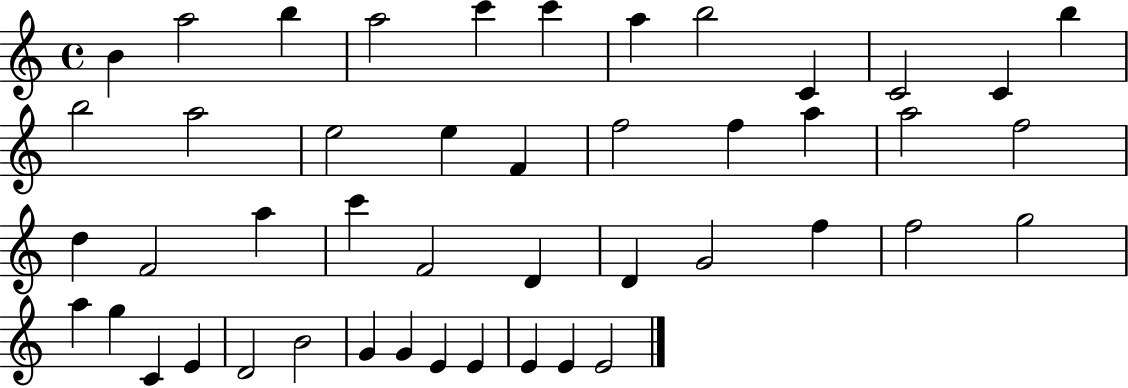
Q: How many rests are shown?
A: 0